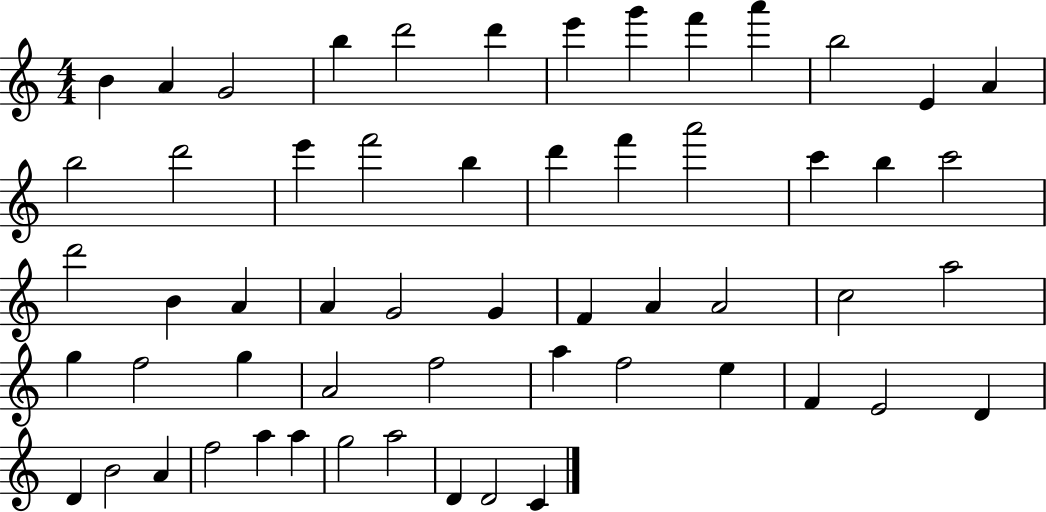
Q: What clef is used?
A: treble